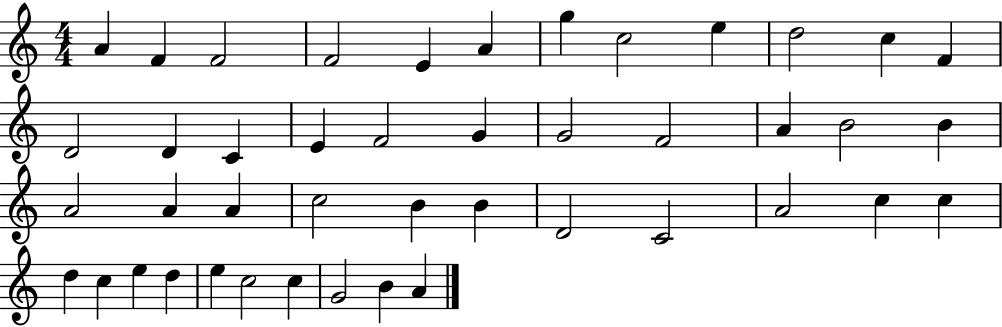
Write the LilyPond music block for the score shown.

{
  \clef treble
  \numericTimeSignature
  \time 4/4
  \key c \major
  a'4 f'4 f'2 | f'2 e'4 a'4 | g''4 c''2 e''4 | d''2 c''4 f'4 | \break d'2 d'4 c'4 | e'4 f'2 g'4 | g'2 f'2 | a'4 b'2 b'4 | \break a'2 a'4 a'4 | c''2 b'4 b'4 | d'2 c'2 | a'2 c''4 c''4 | \break d''4 c''4 e''4 d''4 | e''4 c''2 c''4 | g'2 b'4 a'4 | \bar "|."
}